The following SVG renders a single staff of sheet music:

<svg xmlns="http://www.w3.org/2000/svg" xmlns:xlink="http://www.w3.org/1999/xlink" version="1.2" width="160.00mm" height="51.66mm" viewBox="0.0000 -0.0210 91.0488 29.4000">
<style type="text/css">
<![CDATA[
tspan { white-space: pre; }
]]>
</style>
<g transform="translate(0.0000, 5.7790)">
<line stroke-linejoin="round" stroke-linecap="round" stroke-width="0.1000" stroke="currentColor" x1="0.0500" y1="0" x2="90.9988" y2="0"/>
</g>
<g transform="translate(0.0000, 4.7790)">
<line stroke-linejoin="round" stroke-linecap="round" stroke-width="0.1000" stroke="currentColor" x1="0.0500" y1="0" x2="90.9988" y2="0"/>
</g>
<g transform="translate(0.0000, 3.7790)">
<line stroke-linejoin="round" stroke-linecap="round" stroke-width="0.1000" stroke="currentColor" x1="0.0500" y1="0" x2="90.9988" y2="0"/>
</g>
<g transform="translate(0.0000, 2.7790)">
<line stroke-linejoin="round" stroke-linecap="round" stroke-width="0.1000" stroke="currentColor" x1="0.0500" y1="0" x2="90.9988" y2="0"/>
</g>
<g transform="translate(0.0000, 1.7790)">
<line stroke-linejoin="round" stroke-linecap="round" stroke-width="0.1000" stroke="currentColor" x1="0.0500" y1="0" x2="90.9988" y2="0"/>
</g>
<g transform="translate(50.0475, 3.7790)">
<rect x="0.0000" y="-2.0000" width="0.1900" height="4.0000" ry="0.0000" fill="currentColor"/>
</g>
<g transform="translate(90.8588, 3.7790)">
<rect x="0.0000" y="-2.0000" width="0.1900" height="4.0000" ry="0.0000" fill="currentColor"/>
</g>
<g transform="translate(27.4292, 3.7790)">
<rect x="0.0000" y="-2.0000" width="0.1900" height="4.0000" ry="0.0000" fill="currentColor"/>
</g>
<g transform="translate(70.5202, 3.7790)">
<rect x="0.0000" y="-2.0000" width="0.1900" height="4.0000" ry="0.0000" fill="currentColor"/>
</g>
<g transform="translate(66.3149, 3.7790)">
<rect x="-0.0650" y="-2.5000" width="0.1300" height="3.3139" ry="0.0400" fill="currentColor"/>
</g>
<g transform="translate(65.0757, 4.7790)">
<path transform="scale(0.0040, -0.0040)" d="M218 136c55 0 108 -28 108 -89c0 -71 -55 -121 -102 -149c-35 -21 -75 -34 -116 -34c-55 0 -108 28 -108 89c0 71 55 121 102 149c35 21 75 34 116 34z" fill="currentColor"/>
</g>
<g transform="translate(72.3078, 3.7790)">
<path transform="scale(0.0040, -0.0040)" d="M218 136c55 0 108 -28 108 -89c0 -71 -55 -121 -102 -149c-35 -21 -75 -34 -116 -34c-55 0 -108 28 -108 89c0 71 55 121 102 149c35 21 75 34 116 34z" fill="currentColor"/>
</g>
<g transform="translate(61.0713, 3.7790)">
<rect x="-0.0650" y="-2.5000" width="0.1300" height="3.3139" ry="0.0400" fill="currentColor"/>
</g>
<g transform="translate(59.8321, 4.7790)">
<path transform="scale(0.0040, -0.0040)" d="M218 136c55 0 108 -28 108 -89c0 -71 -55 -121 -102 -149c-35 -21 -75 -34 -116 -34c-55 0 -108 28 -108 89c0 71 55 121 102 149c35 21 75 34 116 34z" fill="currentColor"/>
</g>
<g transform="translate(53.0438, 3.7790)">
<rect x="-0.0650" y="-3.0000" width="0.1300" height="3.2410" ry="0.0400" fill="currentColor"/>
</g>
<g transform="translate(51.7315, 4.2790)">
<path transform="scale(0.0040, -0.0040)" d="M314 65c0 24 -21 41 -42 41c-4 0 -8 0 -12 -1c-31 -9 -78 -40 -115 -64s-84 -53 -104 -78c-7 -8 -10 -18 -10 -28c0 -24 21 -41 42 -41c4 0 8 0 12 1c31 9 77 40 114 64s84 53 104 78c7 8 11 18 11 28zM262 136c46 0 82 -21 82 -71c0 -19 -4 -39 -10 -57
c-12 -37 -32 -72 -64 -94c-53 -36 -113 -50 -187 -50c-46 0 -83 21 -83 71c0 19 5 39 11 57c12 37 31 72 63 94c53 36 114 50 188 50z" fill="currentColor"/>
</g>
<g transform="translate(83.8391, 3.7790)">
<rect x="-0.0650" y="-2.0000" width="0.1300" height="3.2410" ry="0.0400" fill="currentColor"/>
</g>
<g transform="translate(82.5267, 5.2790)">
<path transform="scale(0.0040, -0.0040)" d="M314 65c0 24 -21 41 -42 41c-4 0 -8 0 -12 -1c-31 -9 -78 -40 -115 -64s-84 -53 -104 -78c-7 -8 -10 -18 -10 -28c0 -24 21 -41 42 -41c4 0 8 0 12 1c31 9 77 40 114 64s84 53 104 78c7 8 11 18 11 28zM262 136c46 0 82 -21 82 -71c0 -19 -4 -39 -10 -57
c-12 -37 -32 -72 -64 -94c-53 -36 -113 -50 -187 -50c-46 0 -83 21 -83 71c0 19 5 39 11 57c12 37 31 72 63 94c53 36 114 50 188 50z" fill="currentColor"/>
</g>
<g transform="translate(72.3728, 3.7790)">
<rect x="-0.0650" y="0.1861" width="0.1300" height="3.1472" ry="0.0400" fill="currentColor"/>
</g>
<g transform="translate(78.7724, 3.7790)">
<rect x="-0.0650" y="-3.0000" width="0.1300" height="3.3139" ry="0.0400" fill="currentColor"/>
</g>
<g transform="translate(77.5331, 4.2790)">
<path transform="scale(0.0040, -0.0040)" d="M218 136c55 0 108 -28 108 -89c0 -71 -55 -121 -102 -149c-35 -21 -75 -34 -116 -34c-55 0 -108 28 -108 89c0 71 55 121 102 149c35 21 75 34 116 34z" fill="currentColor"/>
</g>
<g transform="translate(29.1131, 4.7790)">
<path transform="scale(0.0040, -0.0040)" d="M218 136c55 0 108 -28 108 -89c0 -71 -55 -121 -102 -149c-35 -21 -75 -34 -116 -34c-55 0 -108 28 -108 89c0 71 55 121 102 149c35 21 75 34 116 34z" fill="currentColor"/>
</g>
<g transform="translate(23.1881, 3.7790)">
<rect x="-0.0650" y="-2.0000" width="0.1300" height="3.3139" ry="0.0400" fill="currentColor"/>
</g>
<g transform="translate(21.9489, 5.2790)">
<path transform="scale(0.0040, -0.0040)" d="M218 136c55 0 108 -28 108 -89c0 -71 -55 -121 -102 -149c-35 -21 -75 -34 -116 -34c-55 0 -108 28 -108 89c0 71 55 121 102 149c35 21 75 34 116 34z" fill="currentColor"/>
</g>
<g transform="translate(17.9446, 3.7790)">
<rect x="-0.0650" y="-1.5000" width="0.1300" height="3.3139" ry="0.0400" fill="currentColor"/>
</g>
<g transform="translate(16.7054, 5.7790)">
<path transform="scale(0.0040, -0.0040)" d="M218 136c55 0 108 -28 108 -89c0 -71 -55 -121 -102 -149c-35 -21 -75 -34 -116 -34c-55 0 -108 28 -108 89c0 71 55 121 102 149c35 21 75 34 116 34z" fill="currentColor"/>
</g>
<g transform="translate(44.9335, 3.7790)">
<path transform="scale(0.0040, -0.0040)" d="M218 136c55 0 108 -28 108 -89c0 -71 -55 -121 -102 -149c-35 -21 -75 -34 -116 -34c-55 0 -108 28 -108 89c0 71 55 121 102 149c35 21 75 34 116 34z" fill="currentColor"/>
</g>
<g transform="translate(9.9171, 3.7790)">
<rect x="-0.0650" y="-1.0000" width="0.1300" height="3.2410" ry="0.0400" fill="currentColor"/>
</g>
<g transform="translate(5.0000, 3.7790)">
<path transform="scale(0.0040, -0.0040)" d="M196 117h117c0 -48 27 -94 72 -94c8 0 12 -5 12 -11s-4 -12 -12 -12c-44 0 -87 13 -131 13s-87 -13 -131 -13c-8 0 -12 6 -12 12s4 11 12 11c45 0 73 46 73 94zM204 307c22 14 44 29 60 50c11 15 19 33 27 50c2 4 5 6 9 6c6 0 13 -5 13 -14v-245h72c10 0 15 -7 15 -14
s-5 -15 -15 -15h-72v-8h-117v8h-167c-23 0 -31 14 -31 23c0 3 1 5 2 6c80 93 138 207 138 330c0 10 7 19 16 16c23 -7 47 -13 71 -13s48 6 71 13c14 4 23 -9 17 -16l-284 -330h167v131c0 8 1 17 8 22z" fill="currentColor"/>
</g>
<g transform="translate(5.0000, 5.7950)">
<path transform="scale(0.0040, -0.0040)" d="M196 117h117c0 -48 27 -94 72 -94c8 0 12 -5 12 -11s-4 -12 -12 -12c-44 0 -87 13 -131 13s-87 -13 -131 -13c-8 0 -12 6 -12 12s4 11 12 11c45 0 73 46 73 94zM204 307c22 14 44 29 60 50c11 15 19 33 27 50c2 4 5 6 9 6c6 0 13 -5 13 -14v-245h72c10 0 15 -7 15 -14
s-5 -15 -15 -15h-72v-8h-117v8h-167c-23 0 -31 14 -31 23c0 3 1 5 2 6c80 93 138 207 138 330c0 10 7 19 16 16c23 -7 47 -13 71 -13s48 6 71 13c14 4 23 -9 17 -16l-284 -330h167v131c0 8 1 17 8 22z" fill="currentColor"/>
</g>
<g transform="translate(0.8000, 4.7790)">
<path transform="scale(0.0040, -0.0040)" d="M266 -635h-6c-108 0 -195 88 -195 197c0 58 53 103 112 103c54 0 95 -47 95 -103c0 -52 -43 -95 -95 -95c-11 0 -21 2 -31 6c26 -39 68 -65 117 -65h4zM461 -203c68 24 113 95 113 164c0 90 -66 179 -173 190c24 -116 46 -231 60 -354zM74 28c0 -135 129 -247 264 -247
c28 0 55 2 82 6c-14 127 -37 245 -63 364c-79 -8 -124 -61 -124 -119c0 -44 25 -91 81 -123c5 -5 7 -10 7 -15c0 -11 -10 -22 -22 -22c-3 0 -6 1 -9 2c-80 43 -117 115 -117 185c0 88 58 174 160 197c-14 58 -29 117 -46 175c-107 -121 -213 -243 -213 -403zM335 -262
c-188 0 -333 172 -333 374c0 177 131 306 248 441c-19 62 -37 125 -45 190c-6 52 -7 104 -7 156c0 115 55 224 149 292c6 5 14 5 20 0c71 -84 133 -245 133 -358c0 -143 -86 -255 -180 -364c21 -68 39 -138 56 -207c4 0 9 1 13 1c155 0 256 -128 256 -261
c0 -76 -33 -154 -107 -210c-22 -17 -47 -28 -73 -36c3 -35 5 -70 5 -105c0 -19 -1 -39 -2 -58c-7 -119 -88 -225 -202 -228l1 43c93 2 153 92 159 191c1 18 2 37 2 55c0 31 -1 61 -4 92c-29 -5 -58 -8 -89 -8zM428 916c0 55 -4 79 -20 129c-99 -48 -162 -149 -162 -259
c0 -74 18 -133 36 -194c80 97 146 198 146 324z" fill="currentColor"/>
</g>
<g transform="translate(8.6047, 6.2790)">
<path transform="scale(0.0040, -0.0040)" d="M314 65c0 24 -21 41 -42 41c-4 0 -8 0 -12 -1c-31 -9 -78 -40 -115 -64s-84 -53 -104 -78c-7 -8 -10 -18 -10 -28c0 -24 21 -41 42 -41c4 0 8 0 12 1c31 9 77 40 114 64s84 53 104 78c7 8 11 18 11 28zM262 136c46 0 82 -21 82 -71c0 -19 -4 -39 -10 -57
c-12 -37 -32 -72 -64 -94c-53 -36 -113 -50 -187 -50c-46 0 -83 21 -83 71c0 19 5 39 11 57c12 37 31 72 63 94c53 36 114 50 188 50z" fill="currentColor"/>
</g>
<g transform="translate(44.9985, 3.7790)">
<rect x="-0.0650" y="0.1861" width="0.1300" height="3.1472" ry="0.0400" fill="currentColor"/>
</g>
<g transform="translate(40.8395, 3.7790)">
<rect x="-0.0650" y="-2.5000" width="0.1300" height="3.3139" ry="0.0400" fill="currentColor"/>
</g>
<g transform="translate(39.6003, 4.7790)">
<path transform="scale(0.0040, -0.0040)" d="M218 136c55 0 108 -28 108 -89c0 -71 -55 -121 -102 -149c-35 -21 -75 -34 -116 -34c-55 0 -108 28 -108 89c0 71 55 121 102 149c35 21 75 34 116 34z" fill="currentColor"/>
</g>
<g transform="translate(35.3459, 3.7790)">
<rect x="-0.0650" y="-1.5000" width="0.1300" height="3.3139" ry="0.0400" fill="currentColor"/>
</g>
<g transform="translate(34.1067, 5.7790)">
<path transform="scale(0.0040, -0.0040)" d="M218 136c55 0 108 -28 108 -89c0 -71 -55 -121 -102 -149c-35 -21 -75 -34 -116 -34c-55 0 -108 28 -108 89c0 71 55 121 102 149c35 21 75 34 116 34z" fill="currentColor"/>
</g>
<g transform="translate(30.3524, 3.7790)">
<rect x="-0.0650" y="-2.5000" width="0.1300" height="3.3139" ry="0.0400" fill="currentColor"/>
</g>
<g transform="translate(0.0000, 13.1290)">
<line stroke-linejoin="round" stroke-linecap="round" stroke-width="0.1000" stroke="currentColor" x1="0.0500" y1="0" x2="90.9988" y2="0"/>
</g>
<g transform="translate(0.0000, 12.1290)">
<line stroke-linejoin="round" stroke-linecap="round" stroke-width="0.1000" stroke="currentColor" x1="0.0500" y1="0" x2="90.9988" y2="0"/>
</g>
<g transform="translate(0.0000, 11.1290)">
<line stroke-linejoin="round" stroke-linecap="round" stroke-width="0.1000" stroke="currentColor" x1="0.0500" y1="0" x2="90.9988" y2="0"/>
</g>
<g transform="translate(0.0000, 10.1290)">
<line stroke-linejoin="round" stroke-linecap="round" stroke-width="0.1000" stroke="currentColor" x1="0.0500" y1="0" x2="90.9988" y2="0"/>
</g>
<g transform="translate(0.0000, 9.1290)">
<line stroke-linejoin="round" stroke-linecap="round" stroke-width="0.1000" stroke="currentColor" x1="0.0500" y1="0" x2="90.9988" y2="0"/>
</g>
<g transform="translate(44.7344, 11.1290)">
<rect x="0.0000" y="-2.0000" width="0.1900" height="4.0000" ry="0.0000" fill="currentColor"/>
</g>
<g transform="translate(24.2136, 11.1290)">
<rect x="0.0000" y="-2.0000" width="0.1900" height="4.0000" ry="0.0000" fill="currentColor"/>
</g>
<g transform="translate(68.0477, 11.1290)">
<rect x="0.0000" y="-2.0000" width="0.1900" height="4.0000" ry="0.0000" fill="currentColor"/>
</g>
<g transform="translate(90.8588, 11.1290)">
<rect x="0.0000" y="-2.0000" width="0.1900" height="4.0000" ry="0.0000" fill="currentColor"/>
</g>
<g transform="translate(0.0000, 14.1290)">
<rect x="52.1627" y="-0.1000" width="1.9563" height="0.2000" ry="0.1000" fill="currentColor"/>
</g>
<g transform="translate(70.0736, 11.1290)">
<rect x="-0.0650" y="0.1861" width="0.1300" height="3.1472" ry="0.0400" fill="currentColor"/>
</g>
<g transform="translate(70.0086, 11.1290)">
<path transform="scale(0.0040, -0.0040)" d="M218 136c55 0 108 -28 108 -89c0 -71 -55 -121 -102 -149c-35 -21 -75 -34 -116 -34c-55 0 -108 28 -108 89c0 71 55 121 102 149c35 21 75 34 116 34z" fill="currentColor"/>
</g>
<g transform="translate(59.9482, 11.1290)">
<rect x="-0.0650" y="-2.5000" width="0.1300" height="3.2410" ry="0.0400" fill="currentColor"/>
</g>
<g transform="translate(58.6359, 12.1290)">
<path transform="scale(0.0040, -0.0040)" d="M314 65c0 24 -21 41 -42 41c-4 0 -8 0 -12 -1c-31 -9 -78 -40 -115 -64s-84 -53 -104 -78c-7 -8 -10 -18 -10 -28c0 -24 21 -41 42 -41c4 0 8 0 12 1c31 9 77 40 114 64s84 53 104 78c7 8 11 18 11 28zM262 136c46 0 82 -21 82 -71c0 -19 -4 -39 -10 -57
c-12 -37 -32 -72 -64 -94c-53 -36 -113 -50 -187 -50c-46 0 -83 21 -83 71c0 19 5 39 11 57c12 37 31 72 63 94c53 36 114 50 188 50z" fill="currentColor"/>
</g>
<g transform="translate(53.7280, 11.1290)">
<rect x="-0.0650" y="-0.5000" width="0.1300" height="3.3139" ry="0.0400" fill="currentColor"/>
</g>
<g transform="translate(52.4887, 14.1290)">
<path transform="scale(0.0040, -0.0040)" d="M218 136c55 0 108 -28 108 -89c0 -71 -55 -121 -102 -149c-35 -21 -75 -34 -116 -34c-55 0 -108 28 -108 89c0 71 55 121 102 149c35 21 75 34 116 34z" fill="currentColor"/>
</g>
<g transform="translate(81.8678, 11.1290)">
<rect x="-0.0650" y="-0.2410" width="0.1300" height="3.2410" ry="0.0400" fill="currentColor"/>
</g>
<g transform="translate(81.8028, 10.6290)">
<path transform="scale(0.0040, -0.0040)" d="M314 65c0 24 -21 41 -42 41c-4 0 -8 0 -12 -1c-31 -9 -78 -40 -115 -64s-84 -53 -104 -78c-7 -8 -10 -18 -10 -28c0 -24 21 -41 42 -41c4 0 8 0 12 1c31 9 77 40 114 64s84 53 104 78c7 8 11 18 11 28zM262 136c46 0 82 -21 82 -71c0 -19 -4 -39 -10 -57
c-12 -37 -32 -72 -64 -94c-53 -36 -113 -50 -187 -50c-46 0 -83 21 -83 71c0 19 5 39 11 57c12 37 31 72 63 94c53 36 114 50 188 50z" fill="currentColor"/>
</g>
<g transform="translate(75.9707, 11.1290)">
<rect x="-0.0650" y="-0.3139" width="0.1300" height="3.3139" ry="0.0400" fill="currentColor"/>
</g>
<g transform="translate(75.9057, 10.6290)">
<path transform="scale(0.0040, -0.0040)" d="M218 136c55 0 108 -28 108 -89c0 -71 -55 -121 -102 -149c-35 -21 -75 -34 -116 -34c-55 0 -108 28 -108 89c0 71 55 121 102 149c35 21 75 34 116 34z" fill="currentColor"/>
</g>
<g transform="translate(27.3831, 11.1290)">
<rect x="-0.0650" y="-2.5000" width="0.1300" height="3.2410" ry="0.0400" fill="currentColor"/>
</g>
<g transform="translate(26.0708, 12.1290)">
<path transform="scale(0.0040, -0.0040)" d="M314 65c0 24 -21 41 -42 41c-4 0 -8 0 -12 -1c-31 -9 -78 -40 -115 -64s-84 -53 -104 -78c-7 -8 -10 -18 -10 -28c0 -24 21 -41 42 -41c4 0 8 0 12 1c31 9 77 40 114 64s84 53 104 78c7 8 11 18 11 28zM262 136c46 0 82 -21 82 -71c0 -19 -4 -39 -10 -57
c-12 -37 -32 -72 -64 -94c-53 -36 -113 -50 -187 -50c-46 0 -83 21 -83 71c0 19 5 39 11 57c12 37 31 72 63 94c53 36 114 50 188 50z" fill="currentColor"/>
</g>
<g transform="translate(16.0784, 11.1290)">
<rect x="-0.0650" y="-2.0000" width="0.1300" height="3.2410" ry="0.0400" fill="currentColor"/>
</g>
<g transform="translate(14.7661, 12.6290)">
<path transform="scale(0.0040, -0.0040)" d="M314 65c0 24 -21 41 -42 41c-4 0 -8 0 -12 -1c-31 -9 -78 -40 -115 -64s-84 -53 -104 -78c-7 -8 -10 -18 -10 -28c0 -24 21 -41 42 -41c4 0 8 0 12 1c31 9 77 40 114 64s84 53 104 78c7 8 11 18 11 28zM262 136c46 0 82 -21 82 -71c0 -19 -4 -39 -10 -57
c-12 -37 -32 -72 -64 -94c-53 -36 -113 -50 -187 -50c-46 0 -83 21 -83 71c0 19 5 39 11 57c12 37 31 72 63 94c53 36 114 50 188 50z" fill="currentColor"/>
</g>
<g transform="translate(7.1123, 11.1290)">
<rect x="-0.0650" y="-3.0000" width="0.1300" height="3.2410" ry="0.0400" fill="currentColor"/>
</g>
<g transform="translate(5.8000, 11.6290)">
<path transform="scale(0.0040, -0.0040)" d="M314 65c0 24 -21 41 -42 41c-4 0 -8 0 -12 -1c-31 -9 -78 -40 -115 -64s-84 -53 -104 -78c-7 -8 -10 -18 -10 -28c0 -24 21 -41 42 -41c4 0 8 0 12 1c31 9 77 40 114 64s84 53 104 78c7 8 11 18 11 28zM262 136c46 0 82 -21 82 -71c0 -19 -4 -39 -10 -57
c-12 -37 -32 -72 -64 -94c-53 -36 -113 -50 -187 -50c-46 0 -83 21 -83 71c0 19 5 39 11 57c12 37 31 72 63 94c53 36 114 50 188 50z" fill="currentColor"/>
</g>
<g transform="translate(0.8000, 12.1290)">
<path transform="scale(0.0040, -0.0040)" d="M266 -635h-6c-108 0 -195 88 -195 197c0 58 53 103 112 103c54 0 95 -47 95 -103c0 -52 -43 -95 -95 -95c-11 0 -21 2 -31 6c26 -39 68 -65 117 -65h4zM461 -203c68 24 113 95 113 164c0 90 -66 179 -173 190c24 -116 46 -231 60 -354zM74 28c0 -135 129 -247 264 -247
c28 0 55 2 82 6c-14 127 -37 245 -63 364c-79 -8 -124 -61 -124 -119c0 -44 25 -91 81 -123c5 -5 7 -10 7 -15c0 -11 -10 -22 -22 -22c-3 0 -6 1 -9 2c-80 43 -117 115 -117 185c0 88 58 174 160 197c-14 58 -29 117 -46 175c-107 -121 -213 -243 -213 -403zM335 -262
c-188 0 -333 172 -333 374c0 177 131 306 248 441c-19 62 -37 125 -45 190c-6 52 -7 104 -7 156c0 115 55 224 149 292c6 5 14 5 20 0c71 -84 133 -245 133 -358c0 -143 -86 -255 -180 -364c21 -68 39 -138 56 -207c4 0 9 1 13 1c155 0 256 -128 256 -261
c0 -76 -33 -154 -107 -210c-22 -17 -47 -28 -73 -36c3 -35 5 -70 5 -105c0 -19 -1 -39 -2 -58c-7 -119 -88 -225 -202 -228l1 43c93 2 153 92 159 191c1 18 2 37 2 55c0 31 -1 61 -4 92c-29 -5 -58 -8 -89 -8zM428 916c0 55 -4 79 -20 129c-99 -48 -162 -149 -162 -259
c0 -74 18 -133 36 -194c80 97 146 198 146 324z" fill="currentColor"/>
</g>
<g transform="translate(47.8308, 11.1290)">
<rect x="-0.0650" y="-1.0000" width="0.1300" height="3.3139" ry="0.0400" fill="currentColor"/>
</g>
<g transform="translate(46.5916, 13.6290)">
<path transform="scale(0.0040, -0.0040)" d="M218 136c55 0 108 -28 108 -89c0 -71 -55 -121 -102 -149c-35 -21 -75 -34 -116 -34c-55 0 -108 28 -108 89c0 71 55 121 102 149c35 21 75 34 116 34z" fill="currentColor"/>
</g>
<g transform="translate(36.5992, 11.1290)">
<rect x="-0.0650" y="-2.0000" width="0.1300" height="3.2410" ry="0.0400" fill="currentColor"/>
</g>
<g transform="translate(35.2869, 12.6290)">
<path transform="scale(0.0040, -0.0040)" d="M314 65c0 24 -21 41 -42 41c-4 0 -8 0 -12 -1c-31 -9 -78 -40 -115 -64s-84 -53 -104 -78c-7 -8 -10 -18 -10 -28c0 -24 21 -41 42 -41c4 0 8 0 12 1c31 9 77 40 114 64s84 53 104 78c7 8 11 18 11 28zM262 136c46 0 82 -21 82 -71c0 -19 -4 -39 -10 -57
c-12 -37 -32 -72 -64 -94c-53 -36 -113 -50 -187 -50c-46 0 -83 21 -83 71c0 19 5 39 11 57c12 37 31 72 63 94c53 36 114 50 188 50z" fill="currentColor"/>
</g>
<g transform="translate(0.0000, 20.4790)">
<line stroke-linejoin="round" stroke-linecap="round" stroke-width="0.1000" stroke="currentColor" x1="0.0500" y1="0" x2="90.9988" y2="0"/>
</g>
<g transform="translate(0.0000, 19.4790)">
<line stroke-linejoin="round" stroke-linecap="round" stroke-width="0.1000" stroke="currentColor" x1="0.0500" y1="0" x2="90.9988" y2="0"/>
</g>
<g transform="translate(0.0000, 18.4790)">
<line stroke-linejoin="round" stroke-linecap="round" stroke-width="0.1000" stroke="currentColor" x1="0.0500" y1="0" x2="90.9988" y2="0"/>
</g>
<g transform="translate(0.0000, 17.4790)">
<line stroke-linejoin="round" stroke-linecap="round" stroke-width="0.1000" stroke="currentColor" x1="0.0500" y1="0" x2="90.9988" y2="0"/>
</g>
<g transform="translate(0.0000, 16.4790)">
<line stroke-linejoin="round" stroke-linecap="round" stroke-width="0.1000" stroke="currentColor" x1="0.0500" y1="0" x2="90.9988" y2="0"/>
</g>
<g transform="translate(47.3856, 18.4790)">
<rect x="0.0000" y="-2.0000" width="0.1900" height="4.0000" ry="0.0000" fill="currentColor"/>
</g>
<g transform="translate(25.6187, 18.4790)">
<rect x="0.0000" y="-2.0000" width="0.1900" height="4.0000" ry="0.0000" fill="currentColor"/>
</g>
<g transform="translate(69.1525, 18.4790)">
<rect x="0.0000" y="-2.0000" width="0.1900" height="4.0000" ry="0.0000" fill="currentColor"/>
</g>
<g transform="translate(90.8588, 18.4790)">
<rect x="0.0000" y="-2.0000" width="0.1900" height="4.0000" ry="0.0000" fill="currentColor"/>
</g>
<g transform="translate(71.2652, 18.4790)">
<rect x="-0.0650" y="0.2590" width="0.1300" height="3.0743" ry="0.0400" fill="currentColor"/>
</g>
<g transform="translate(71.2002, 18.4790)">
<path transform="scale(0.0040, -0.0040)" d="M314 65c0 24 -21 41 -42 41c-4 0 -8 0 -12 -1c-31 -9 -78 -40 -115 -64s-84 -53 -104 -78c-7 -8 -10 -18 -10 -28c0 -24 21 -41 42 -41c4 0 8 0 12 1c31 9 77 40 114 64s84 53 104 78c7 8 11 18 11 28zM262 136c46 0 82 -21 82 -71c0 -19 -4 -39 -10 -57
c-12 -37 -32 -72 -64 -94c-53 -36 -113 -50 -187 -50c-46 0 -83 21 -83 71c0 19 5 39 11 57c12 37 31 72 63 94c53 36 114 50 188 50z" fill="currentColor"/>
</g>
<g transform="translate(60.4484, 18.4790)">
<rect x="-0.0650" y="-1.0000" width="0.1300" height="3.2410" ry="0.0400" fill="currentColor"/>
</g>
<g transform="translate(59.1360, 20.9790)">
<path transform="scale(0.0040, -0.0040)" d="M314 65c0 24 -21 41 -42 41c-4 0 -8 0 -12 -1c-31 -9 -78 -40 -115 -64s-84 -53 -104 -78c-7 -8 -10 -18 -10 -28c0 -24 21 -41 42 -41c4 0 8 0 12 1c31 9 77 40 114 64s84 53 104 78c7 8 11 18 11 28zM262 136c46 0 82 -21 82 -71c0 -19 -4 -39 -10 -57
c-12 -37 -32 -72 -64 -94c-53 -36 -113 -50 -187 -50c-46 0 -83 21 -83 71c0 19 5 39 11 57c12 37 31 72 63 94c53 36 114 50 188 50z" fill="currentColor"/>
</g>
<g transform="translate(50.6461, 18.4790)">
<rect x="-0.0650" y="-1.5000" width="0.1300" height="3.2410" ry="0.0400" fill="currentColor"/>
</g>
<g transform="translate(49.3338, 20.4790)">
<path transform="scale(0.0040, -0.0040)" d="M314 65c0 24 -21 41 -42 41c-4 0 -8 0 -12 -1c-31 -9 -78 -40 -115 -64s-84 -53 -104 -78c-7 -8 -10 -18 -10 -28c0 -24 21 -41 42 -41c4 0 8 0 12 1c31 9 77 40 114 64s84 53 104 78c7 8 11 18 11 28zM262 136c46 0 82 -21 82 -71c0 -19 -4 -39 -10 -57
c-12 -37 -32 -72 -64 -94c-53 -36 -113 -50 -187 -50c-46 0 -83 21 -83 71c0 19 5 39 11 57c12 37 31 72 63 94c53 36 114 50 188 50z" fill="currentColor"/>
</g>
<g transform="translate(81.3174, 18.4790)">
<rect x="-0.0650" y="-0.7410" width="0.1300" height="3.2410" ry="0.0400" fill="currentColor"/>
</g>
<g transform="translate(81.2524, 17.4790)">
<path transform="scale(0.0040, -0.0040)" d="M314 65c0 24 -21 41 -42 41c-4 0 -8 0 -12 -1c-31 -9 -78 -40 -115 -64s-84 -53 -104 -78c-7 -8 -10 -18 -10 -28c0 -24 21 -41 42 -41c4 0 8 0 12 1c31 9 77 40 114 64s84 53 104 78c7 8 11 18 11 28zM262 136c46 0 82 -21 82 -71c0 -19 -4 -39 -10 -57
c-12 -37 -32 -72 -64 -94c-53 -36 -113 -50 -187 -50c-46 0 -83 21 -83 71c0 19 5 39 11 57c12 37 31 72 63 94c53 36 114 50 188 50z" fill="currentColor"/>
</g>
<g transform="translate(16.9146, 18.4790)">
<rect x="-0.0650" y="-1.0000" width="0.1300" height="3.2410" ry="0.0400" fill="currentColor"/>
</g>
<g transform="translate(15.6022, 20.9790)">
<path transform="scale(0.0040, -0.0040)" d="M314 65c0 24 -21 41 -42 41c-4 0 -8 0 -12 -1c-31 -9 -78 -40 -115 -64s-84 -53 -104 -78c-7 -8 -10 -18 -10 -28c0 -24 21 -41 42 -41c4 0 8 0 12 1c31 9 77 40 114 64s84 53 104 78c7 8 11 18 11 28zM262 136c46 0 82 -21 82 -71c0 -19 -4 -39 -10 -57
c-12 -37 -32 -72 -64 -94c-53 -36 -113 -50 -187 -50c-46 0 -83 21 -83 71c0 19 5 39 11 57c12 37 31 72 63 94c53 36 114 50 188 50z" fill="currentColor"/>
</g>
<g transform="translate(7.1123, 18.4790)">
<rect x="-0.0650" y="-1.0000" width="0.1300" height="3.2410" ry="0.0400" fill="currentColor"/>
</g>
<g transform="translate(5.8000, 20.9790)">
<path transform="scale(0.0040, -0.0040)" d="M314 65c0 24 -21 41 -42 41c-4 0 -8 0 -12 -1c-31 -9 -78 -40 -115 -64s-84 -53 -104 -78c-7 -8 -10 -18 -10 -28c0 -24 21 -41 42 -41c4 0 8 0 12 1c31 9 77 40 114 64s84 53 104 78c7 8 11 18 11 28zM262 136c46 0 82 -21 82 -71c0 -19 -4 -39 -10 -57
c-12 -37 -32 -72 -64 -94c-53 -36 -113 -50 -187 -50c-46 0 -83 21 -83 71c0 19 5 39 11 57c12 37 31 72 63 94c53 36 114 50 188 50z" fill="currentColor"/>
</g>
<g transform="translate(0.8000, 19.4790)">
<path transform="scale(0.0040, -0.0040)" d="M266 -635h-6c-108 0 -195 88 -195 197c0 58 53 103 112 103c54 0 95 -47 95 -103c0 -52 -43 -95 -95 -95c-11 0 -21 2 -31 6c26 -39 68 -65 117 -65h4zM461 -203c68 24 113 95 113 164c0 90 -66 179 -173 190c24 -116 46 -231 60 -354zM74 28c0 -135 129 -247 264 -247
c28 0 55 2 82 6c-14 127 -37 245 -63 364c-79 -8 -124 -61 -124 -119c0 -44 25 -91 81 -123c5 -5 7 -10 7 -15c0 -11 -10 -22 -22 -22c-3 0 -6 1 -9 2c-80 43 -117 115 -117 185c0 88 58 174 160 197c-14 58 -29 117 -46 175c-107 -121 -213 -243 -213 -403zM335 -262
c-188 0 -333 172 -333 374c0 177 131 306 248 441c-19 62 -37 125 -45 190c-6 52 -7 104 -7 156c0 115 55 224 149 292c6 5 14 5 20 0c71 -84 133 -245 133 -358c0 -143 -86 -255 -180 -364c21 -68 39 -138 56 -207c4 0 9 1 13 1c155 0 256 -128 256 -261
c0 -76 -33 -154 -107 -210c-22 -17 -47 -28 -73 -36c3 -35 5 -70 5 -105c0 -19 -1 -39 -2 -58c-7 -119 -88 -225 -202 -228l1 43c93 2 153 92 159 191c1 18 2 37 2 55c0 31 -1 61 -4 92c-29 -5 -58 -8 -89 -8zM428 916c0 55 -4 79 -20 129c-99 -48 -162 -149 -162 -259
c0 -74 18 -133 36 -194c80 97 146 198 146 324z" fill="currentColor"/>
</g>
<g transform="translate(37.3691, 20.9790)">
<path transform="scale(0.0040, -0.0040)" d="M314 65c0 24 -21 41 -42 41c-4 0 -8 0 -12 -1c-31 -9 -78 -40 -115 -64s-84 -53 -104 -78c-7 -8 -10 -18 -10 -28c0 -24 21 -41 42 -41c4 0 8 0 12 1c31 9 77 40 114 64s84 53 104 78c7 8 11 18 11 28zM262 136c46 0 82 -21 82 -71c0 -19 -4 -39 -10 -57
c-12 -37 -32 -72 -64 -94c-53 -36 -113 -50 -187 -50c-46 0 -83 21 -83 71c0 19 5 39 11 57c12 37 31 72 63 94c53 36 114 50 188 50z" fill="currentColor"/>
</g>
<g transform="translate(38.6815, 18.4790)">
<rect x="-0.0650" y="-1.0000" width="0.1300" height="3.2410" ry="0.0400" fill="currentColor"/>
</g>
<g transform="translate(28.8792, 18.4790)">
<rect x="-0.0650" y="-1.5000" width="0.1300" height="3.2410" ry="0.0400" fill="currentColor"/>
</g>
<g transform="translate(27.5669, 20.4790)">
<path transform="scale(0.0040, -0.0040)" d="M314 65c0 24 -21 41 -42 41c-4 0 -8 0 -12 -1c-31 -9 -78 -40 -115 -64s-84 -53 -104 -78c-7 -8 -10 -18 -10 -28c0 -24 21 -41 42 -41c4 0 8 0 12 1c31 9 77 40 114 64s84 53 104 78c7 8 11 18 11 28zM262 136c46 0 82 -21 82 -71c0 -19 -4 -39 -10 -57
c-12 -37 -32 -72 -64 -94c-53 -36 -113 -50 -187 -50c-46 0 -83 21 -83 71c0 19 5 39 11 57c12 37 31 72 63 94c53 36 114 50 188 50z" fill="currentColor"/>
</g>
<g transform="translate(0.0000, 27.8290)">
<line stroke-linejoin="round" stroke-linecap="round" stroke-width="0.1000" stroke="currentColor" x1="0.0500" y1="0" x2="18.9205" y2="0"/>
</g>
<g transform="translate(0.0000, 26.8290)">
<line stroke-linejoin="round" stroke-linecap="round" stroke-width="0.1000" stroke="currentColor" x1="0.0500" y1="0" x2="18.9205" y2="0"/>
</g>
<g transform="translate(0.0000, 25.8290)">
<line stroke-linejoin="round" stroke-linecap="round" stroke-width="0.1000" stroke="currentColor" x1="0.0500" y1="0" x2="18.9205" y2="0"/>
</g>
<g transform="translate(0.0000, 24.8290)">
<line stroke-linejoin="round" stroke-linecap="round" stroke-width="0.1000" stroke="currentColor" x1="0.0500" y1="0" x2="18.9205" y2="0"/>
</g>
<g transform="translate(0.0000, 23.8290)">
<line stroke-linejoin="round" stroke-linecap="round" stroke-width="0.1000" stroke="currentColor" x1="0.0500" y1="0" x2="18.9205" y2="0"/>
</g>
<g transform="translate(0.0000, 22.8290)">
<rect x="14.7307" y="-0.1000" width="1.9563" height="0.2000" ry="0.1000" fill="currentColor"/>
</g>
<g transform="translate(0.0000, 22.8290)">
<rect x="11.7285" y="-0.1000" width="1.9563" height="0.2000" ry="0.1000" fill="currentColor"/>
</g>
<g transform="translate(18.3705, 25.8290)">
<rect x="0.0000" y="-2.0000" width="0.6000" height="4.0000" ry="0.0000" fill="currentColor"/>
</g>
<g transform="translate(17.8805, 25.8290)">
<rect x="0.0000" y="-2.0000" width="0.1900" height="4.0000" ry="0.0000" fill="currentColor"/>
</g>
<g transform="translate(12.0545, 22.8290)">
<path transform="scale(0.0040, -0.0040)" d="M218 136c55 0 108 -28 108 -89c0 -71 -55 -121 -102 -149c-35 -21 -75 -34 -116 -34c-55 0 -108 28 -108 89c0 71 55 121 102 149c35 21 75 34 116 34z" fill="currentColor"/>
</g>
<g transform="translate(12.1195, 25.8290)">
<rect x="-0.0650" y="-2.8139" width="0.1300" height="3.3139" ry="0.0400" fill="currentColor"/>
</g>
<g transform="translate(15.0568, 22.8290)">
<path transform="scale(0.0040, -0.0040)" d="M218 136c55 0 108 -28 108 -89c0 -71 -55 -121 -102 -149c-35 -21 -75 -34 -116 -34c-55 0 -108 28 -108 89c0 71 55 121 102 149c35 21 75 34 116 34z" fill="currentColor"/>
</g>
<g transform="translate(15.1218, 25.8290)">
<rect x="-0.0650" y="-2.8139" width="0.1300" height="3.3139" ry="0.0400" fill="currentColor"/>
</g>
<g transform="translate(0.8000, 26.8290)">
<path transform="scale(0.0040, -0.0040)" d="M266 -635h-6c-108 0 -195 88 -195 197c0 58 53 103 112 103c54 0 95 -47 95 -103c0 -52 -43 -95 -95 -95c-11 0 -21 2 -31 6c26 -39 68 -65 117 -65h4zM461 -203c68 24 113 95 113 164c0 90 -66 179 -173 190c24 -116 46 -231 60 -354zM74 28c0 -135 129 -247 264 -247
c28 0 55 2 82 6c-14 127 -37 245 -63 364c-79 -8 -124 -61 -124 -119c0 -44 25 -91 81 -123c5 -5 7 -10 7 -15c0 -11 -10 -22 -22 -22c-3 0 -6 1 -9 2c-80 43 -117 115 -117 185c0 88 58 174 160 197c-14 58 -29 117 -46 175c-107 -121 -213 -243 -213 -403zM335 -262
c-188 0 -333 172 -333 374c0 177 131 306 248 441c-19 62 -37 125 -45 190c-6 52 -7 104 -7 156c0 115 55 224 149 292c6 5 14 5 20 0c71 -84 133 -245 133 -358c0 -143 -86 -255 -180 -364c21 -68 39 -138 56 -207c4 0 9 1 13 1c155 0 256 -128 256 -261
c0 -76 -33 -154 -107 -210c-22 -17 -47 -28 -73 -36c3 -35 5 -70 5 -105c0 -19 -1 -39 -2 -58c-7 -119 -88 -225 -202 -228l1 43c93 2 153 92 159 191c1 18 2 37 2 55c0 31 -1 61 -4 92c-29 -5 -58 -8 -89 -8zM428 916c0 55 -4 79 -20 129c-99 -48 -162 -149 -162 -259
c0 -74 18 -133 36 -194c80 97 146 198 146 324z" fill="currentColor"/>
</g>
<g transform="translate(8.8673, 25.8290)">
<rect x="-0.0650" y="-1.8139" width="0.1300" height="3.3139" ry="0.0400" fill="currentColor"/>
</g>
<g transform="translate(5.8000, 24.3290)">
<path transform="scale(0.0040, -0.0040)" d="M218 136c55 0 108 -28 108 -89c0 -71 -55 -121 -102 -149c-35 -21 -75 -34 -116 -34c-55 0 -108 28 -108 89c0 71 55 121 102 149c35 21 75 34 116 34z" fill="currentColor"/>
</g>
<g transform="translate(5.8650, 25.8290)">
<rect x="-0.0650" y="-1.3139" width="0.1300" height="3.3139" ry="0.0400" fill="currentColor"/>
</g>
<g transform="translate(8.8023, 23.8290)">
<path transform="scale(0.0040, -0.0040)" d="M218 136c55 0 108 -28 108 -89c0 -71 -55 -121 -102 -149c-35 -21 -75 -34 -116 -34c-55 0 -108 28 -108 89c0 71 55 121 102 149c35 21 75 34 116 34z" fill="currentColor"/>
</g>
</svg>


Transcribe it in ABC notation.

X:1
T:
M:4/4
L:1/8
K:C
D4 E2 F2 | G2 E2 G2 B2 | A4 G2 G2 | B2 A2 F4 |
A4 F4 | G4 F4 | D2 C2 G4 | B2 c2 c4 |
D4 D4 | E4 D4 | E4 D4 | B4 d4 |
e2 f2 a2 a2 |]